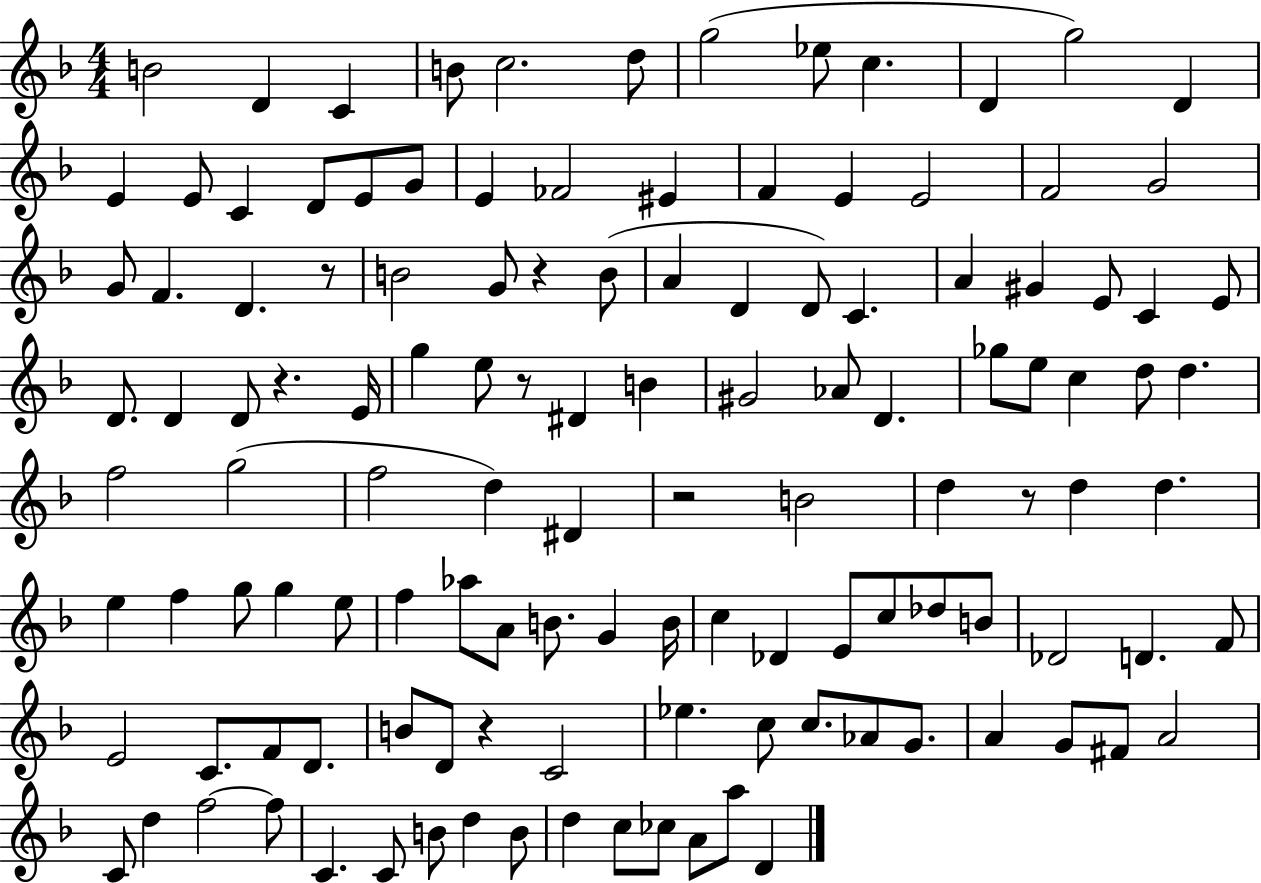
{
  \clef treble
  \numericTimeSignature
  \time 4/4
  \key f \major
  b'2 d'4 c'4 | b'8 c''2. d''8 | g''2( ees''8 c''4. | d'4 g''2) d'4 | \break e'4 e'8 c'4 d'8 e'8 g'8 | e'4 fes'2 eis'4 | f'4 e'4 e'2 | f'2 g'2 | \break g'8 f'4. d'4. r8 | b'2 g'8 r4 b'8( | a'4 d'4 d'8) c'4. | a'4 gis'4 e'8 c'4 e'8 | \break d'8. d'4 d'8 r4. e'16 | g''4 e''8 r8 dis'4 b'4 | gis'2 aes'8 d'4. | ges''8 e''8 c''4 d''8 d''4. | \break f''2 g''2( | f''2 d''4) dis'4 | r2 b'2 | d''4 r8 d''4 d''4. | \break e''4 f''4 g''8 g''4 e''8 | f''4 aes''8 a'8 b'8. g'4 b'16 | c''4 des'4 e'8 c''8 des''8 b'8 | des'2 d'4. f'8 | \break e'2 c'8. f'8 d'8. | b'8 d'8 r4 c'2 | ees''4. c''8 c''8. aes'8 g'8. | a'4 g'8 fis'8 a'2 | \break c'8 d''4 f''2~ f''8 | c'4. c'8 b'8 d''4 b'8 | d''4 c''8 ces''8 a'8 a''8 d'4 | \bar "|."
}